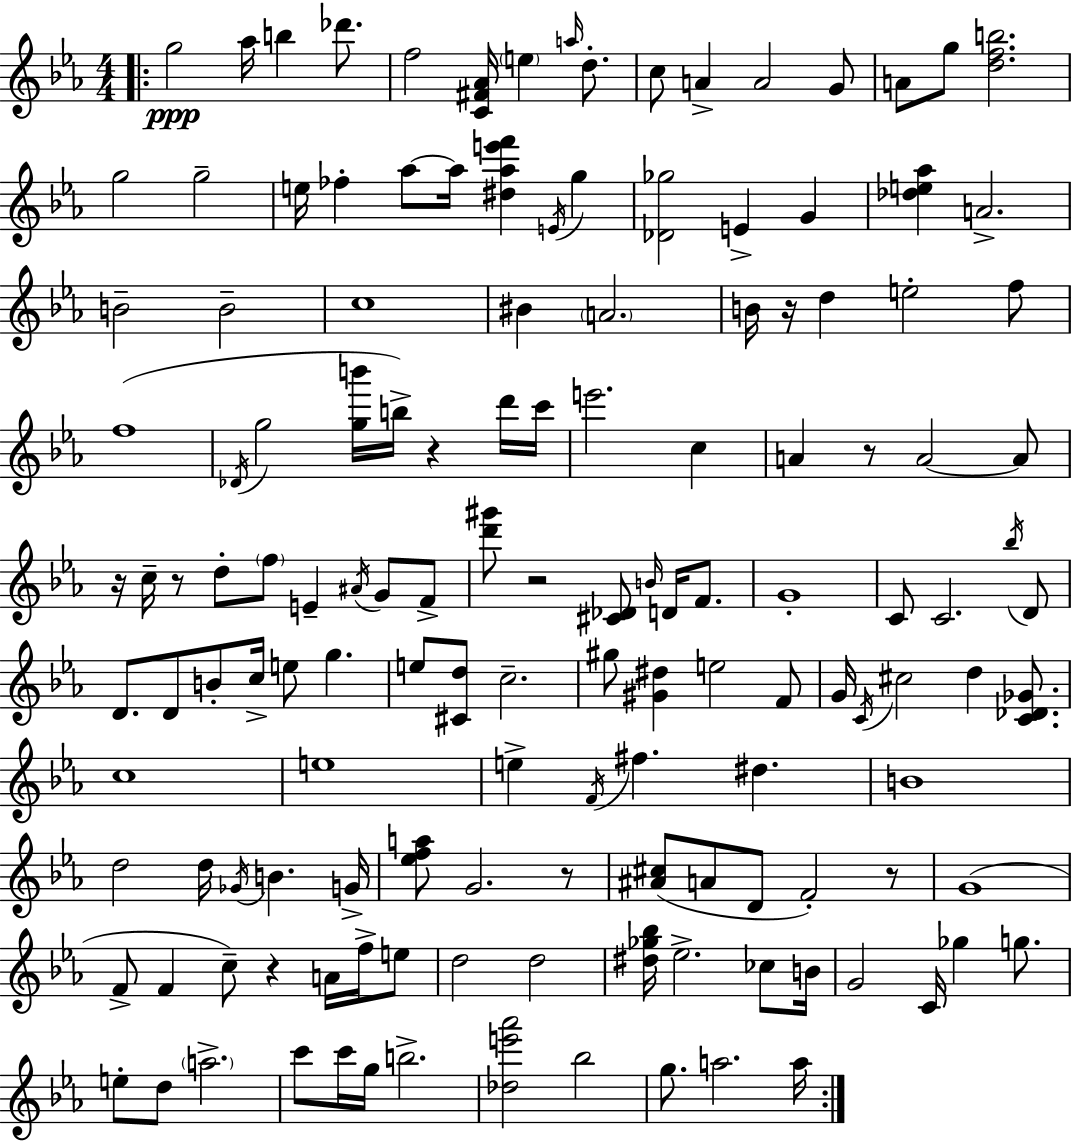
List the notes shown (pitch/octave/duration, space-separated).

G5/h Ab5/s B5/q Db6/e. F5/h [C4,F#4,Ab4]/s E5/q {A5/s} D5/e. C5/e A4/q A4/h G4/e A4/e G5/e [D5,F5,B5]/h. G5/h G5/h E5/s Fb5/q Ab5/e Ab5/s [D#5,Ab5,E6,F6]/q {E4/s} G5/q [Db4,Gb5]/h E4/q G4/q [Db5,E5,Ab5]/q A4/h. B4/h B4/h C5/w B#4/q A4/h. B4/s R/s D5/q E5/h F5/e F5/w {Db4/s} G5/h [G5,B6]/s B5/s R/q D6/s C6/s E6/h. C5/q A4/q R/e A4/h A4/e R/s C5/s R/e D5/e F5/e E4/q {A#4/s} G4/e F4/e [D6,G#6]/e R/h [C#4,Db4]/e {B4/s} D4/s F4/e. G4/w C4/e C4/h. {Bb5/s} D4/e D4/e. D4/e B4/e C5/s E5/e G5/q. E5/e [C#4,D5]/e C5/h. G#5/e [G#4,D#5]/q E5/h F4/e G4/s {C4/s} C#5/h D5/q [C4,Db4,Gb4]/e. C5/w E5/w E5/q {F4/s} F#5/q. D#5/q. B4/w D5/h D5/s {Gb4/s} B4/q. G4/s [Eb5,F5,A5]/e G4/h. R/e [A#4,C#5]/e A4/e D4/e F4/h R/e G4/w F4/e F4/q C5/e R/q A4/s F5/s E5/e D5/h D5/h [D#5,Gb5,Bb5]/s Eb5/h. Cb5/e B4/s G4/h C4/s Gb5/q G5/e. E5/e D5/e A5/h. C6/e C6/s G5/s B5/h. [Db5,E6,Ab6]/h Bb5/h G5/e. A5/h. A5/s